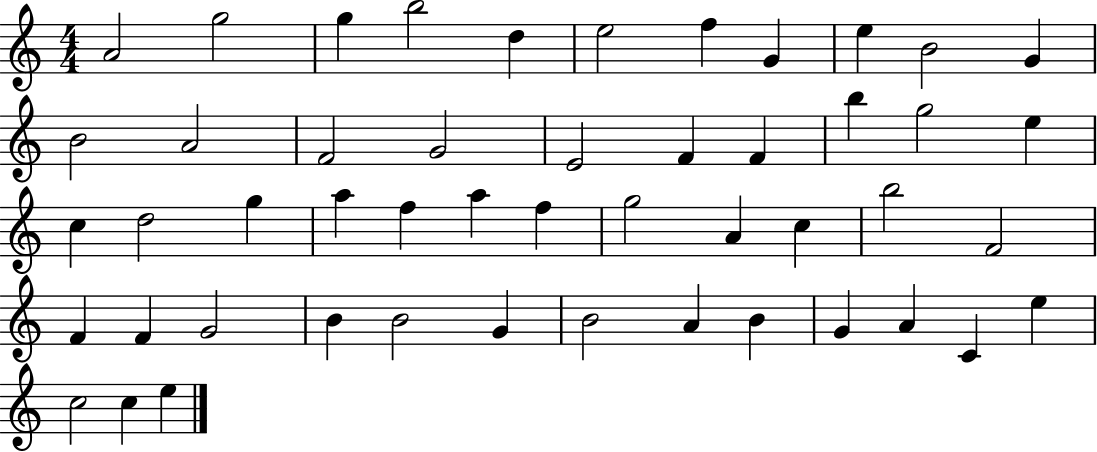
A4/h G5/h G5/q B5/h D5/q E5/h F5/q G4/q E5/q B4/h G4/q B4/h A4/h F4/h G4/h E4/h F4/q F4/q B5/q G5/h E5/q C5/q D5/h G5/q A5/q F5/q A5/q F5/q G5/h A4/q C5/q B5/h F4/h F4/q F4/q G4/h B4/q B4/h G4/q B4/h A4/q B4/q G4/q A4/q C4/q E5/q C5/h C5/q E5/q